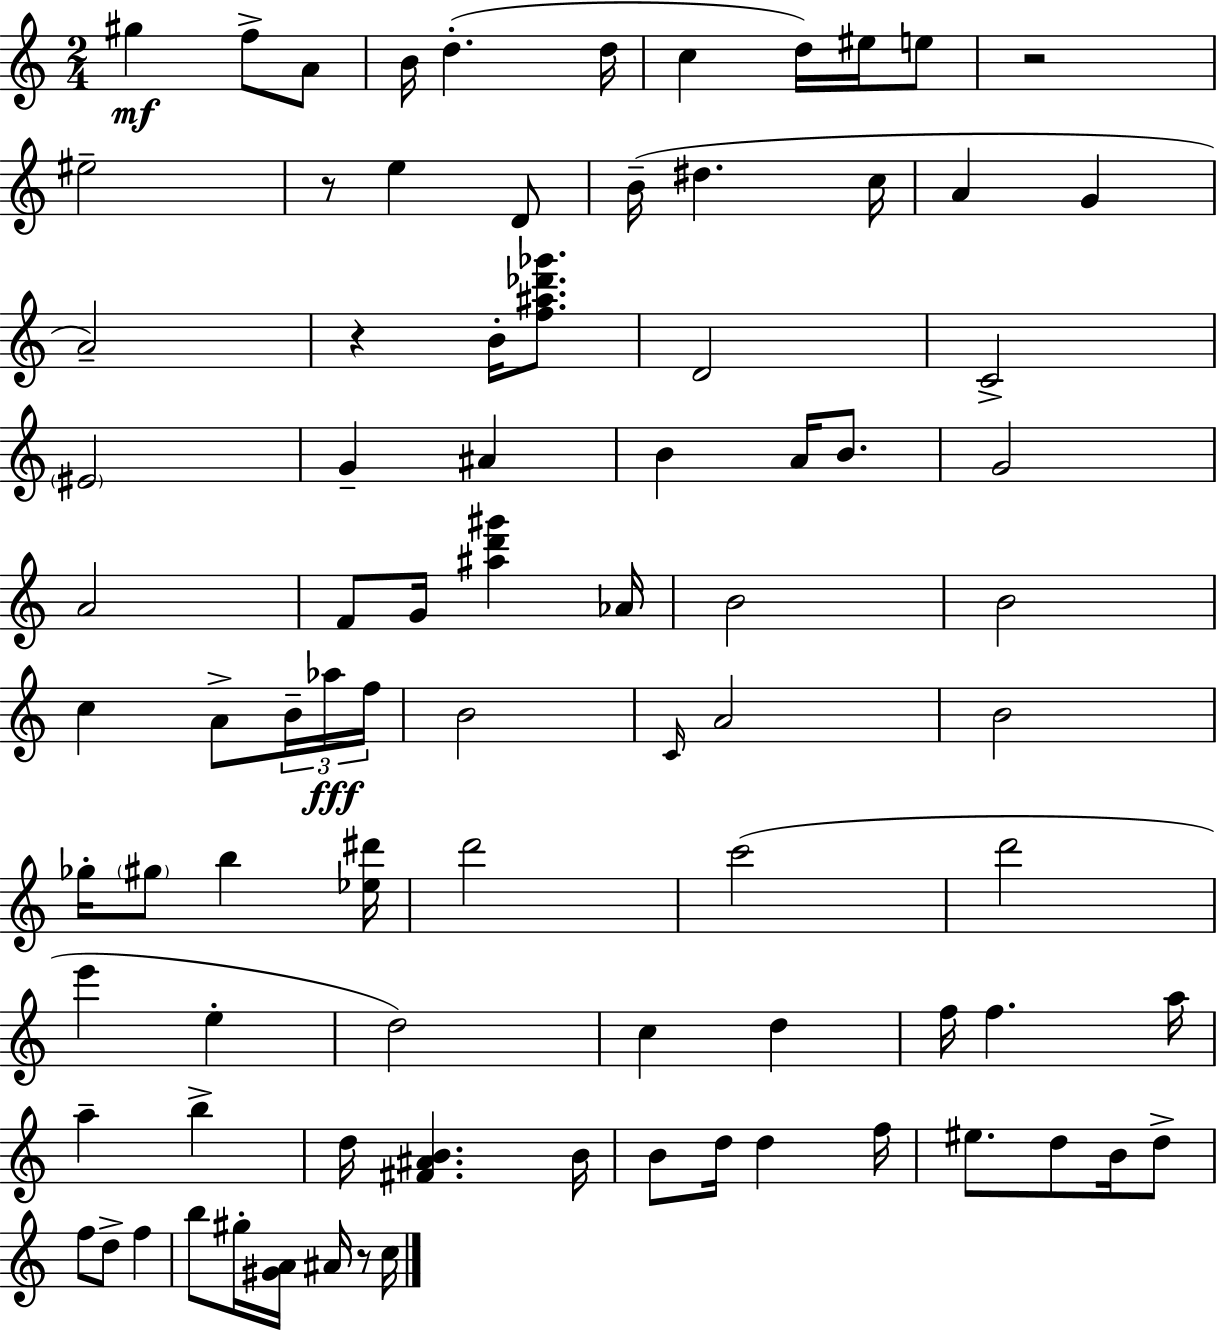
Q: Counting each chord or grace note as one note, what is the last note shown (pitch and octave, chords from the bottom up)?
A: C5